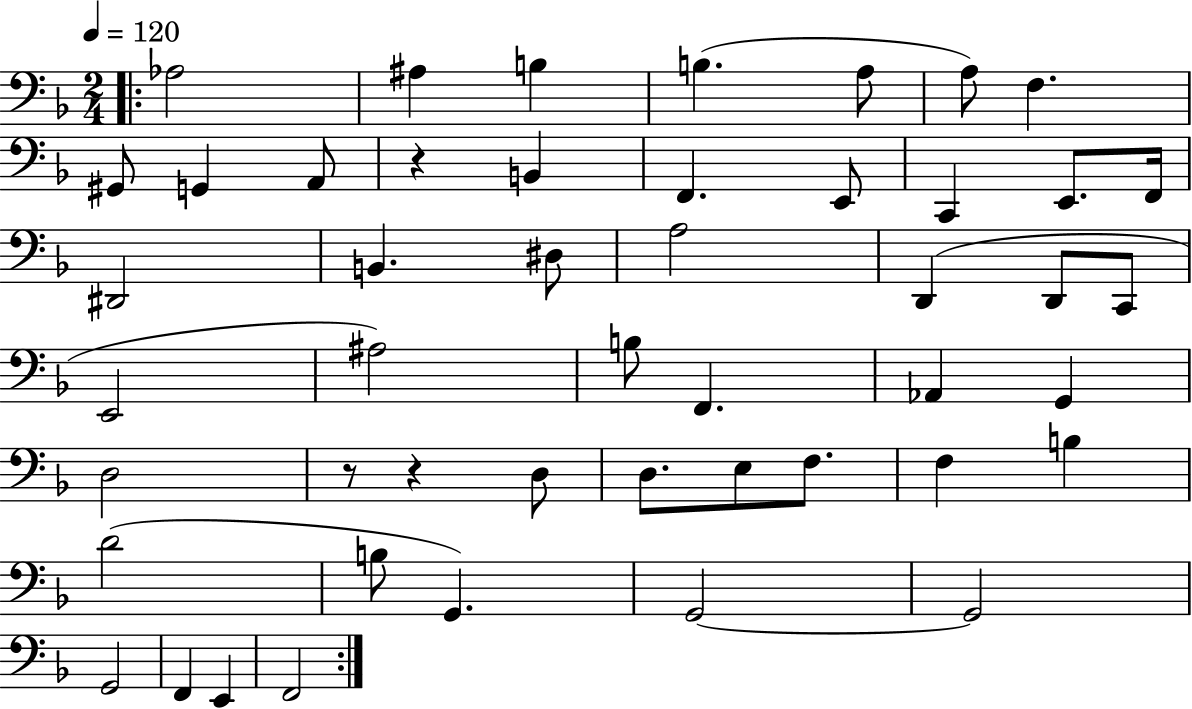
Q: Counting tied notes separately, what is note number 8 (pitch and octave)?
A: G#2